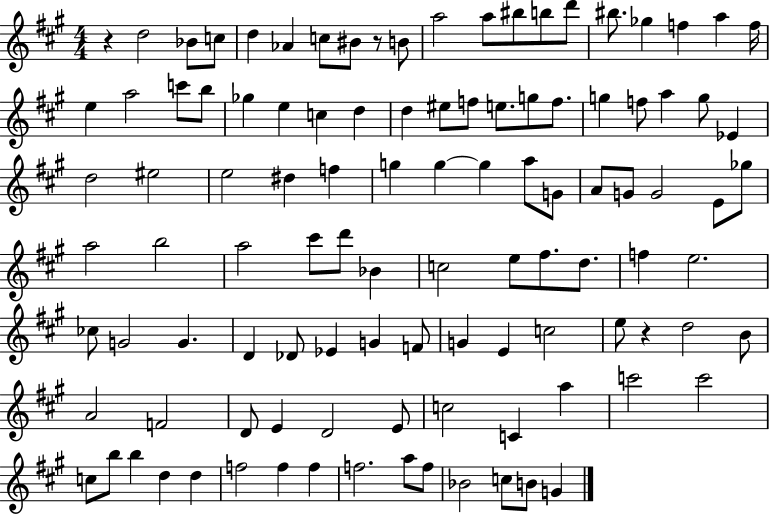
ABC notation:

X:1
T:
M:4/4
L:1/8
K:A
z2 d4 _B =c | d2 _A2 =c ^B z =B | a4 a ^b =b d' | ^b3/2 _g2 =f2 a2 =f/2 |
e2 a4 =c' b | _g2 e2 =c2 d2 | d2 ^e =f =e3/2 =g =f3/2 | =g2 =f a2 =g _E2 |
d4 ^e4 | e4 ^d2 =f2 | =g2 =g2- =g2 a =G | A =G =G4 E _g |
a4 b4 | a4 c' d' _B2 | =c4 e f3/2 d3/2 | =f2 e6 |
_c =G4 =G3 | D2 _D _E2 =G2 =F | =G2 E2 =c4 | e z2 d4 B |
A4 =F4 | D E2 D4 E | =c4 =C2 a2 | =c'4 =c'4 |
=c b b2 d2 d2 | =f4 =f2 =f2 | =f6 a =f | _B4 =c =B =G2 |]